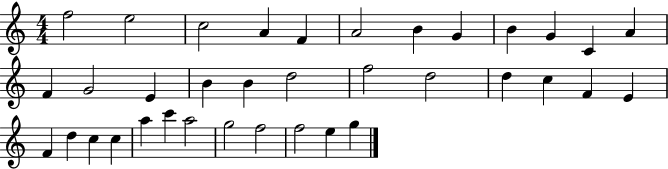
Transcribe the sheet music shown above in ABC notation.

X:1
T:
M:4/4
L:1/8
K:C
f4 e4 | c4 A2 F2 | A4 B2 G2 | B2 G2 C2 A2 |
F2 G4 E2 | B2 B2 d4 | f4 d4 | d2 c2 F2 E2 |
F2 d2 c2 c2 | a2 c'2 a4 | g4 f4 | f4 e2 g2 |]